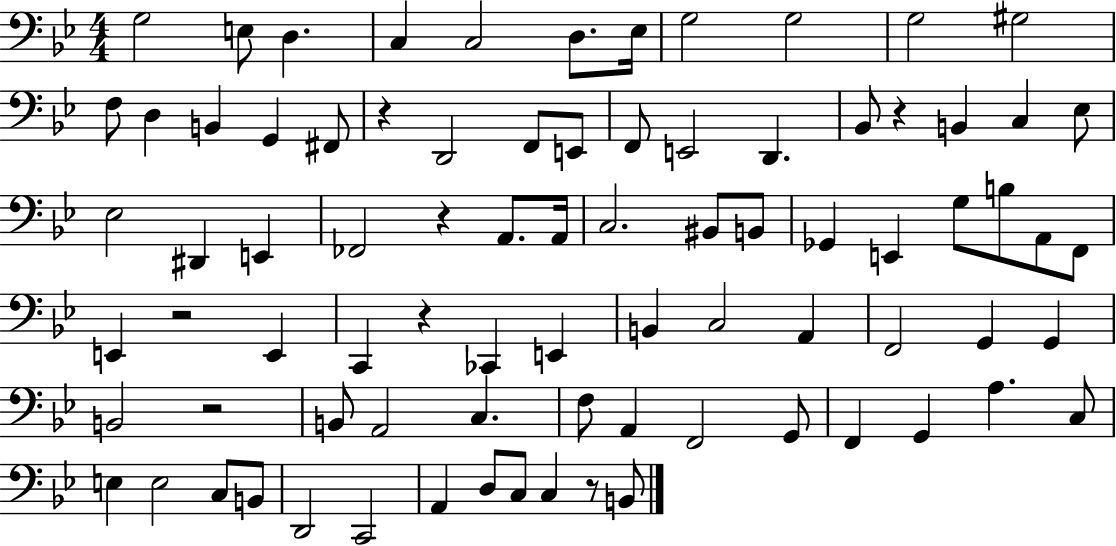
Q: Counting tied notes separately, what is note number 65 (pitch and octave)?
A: E3